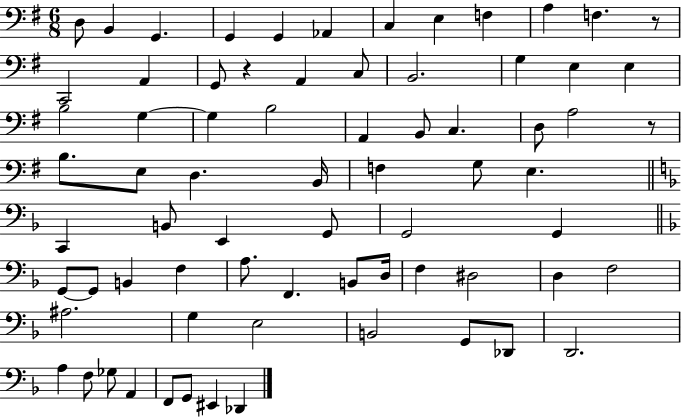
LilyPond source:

{
  \clef bass
  \numericTimeSignature
  \time 6/8
  \key g \major
  d8 b,4 g,4. | g,4 g,4 aes,4 | c4 e4 f4 | a4 f4. r8 | \break c,2 a,4 | g,8 r4 a,4 c8 | b,2. | g4 e4 e4 | \break b2 g4~ | g4 b2 | a,4 b,8 c4. | d8 a2 r8 | \break b8. e8 d4. b,16 | f4 g8 e4. | \bar "||" \break \key d \minor c,4 b,8 e,4 g,8 | g,2 g,4 | \bar "||" \break \key f \major g,8~ g,8 b,4 f4 | a8. f,4. b,8 d16 | f4 dis2 | d4 f2 | \break ais2. | g4 e2 | b,2 g,8 des,8 | d,2. | \break a4 f8 ges8 a,4 | f,8 g,8 eis,4 des,4 | \bar "|."
}